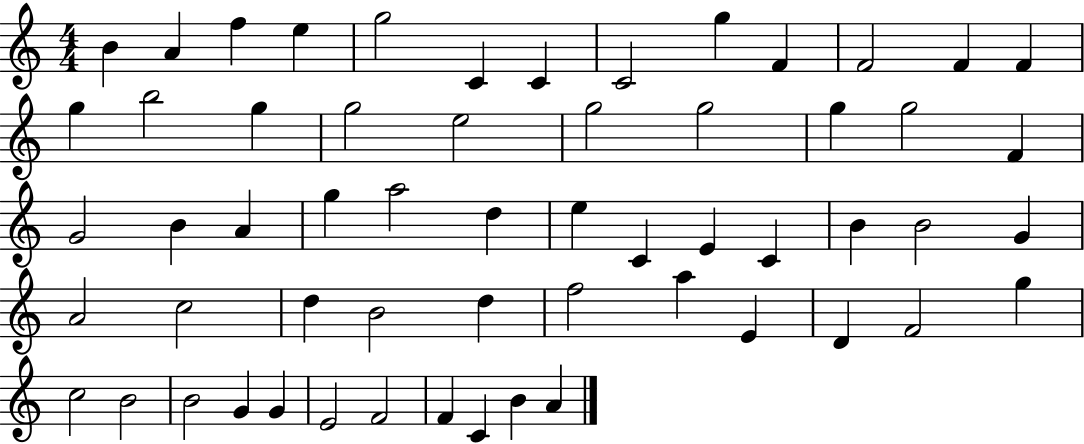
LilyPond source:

{
  \clef treble
  \numericTimeSignature
  \time 4/4
  \key c \major
  b'4 a'4 f''4 e''4 | g''2 c'4 c'4 | c'2 g''4 f'4 | f'2 f'4 f'4 | \break g''4 b''2 g''4 | g''2 e''2 | g''2 g''2 | g''4 g''2 f'4 | \break g'2 b'4 a'4 | g''4 a''2 d''4 | e''4 c'4 e'4 c'4 | b'4 b'2 g'4 | \break a'2 c''2 | d''4 b'2 d''4 | f''2 a''4 e'4 | d'4 f'2 g''4 | \break c''2 b'2 | b'2 g'4 g'4 | e'2 f'2 | f'4 c'4 b'4 a'4 | \break \bar "|."
}